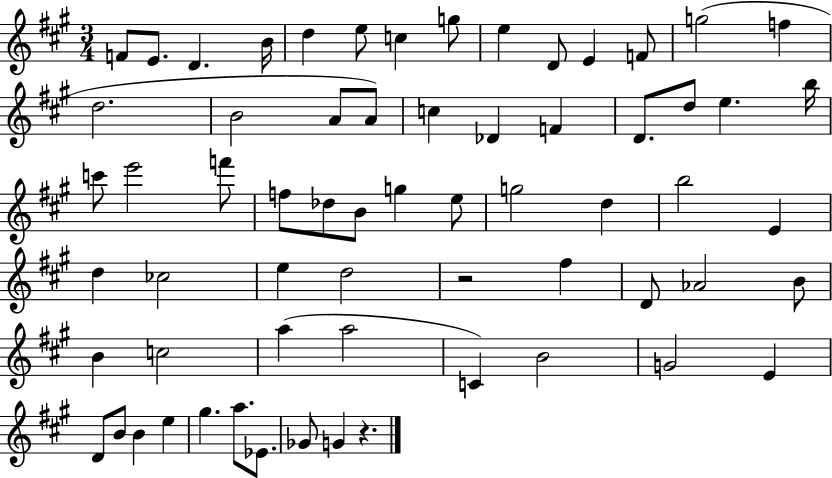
X:1
T:
M:3/4
L:1/8
K:A
=F E3/2 D3 B/2 | d2 e =c2 =g | e2 D E2 =F | (=g4 =f2 |
d6 | B4 A A) | =c2 _D2 =F2 | D3/2 d e3 b/2 |
=c' e'4 =f' | =f _d B =g2 e | =g4 d2 | b4 E2 |
d2 _c4 | e2 d4 | z4 f2 | D _A4 B |
B2 =c4 | (a2 a4 | =C2) B4 | =G4 E2 |
D B B2 e2 | g3 a3/2 _E3/2 | _G =G2 z3 |]